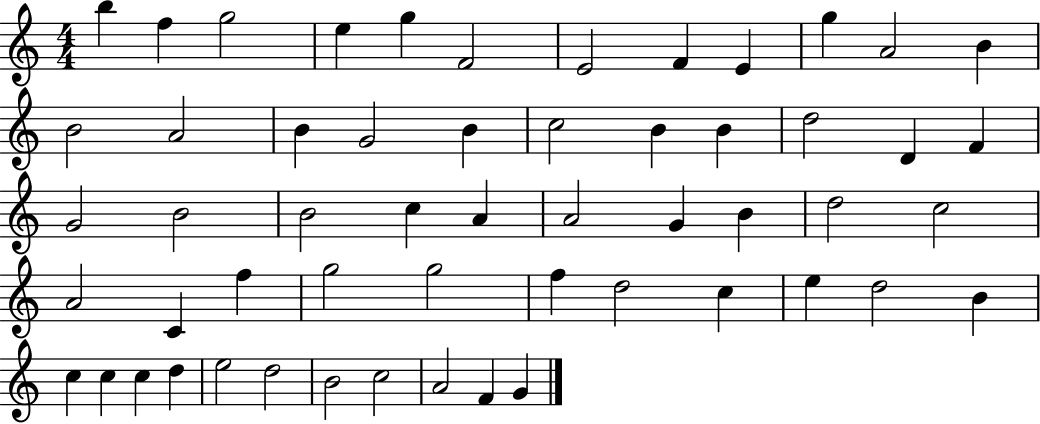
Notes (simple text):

B5/q F5/q G5/h E5/q G5/q F4/h E4/h F4/q E4/q G5/q A4/h B4/q B4/h A4/h B4/q G4/h B4/q C5/h B4/q B4/q D5/h D4/q F4/q G4/h B4/h B4/h C5/q A4/q A4/h G4/q B4/q D5/h C5/h A4/h C4/q F5/q G5/h G5/h F5/q D5/h C5/q E5/q D5/h B4/q C5/q C5/q C5/q D5/q E5/h D5/h B4/h C5/h A4/h F4/q G4/q